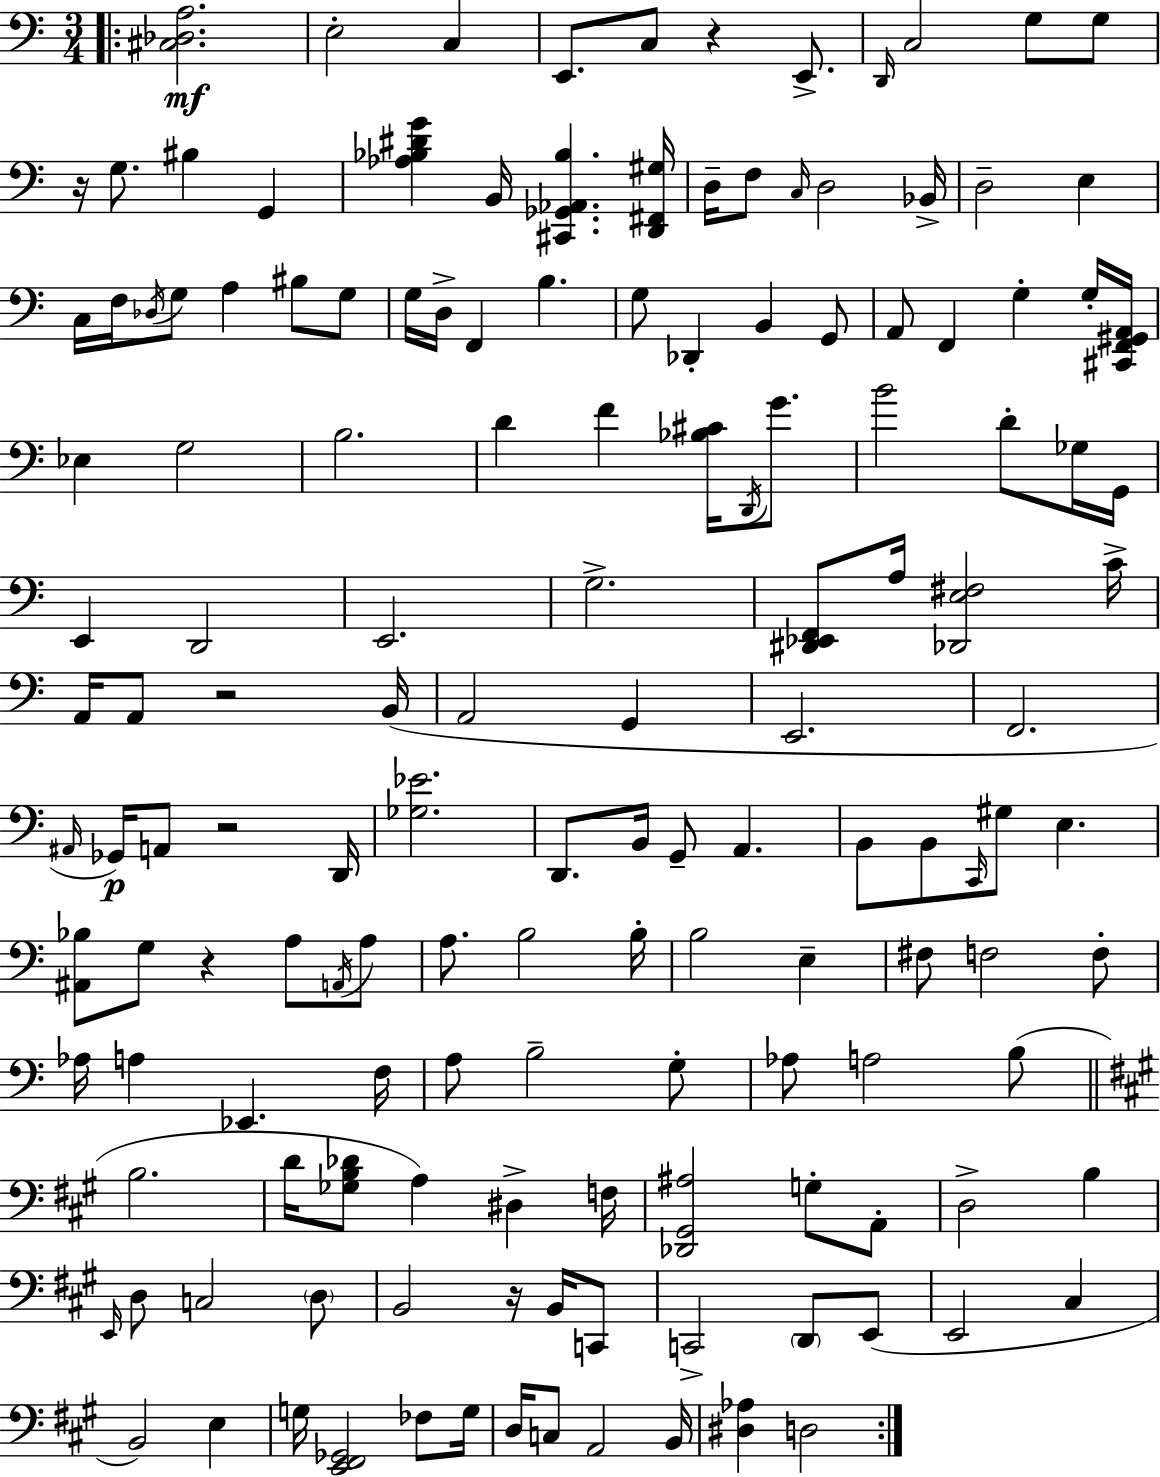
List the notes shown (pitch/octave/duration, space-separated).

[C#3,Db3,A3]/h. E3/h C3/q E2/e. C3/e R/q E2/e. {D2/s} C3/h G3/e G3/e R/s G3/e. B#3/q G2/q [Ab3,Bb3,D#4,G4]/q B2/s [C#2,Gb2,Ab2,Bb3]/q. [D2,F#2,G#3]/s D3/s F3/e {C3/s} D3/h Bb2/s D3/h E3/q C3/s F3/s {Db3/s} G3/e A3/q B#3/e G3/e G3/s D3/s F2/q B3/q. G3/e Db2/q B2/q G2/e A2/e F2/q G3/q G3/s [C#2,F2,G#2,A2]/s Eb3/q G3/h B3/h. D4/q F4/q [Bb3,C#4]/s {D2/s} G4/e. B4/h D4/e Gb3/s G2/s E2/q D2/h E2/h. G3/h. [D#2,Eb2,F2]/e A3/s [Db2,E3,F#3]/h C4/s A2/s A2/e R/h B2/s A2/h G2/q E2/h. F2/h. {A#2/s} Gb2/s A2/e R/h D2/s [Gb3,Eb4]/h. D2/e. B2/s G2/e A2/q. B2/e B2/e {C2/s} G#3/e E3/q. [A#2,Bb3]/e G3/e R/q A3/e {A2/s} A3/e A3/e. B3/h B3/s B3/h E3/q F#3/e F3/h F3/e Ab3/s A3/q Eb2/q. F3/s A3/e B3/h G3/e Ab3/e A3/h B3/e B3/h. D4/s [Gb3,B3,Db4]/e A3/q D#3/q F3/s [Db2,G#2,A#3]/h G3/e A2/e D3/h B3/q {E2/s} D3/e C3/h D3/e B2/h R/s B2/s C2/e C2/h D2/e E2/e E2/h C#3/q B2/h E3/q G3/s [E2,F#2,Gb2]/h Fb3/e G3/s D3/s C3/e A2/h B2/s [D#3,Ab3]/q D3/h